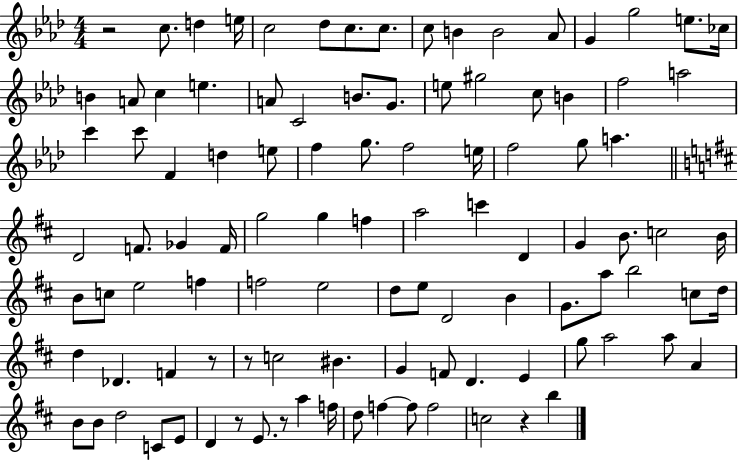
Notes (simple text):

R/h C5/e. D5/q E5/s C5/h Db5/e C5/e. C5/e. C5/e B4/q B4/h Ab4/e G4/q G5/h E5/e. Cb5/s B4/q A4/e C5/q E5/q. A4/e C4/h B4/e. G4/e. E5/e G#5/h C5/e B4/q F5/h A5/h C6/q C6/e F4/q D5/q E5/e F5/q G5/e. F5/h E5/s F5/h G5/e A5/q. D4/h F4/e. Gb4/q F4/s G5/h G5/q F5/q A5/h C6/q D4/q G4/q B4/e. C5/h B4/s B4/e C5/e E5/h F5/q F5/h E5/h D5/e E5/e D4/h B4/q G4/e. A5/e B5/h C5/e D5/s D5/q Db4/q. F4/q R/e R/e C5/h B#4/q. G4/q F4/e D4/q. E4/q G5/e A5/h A5/e A4/q B4/e B4/e D5/h C4/e E4/e D4/q R/e E4/e. R/e A5/q F5/s D5/e F5/q F5/e F5/h C5/h R/q B5/q